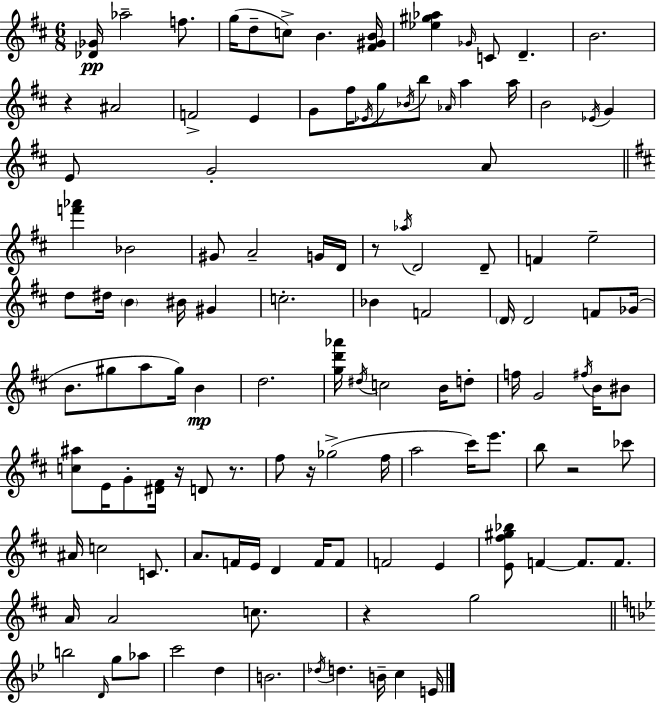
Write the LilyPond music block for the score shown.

{
  \clef treble
  \numericTimeSignature
  \time 6/8
  \key d \major
  <des' ges'>16\pp aes''2-- f''8. | g''16( d''8-- c''8->) b'4. <fis' gis' b'>16 | <ees'' gis'' aes''>4 \grace { ges'16 } c'8 d'4.-- | b'2. | \break r4 ais'2 | f'2-> e'4 | g'8 fis''16 \acciaccatura { ees'16 } g''8 \acciaccatura { bes'16 } b''8 \grace { aes'16 } a''4 a''16 | b'2 \acciaccatura { ees'16 } g'4 | \break e'8 g'2-. a'8 | \bar "||" \break \key d \major <f''' aes'''>4 bes'2 | gis'8 a'2-- g'16 d'16 | r8 \acciaccatura { aes''16 } d'2 d'8-- | f'4 e''2-- | \break d''8 dis''16 \parenthesize b'4 bis'16 gis'4 | c''2.-. | bes'4 f'2 | \parenthesize d'16 d'2 f'8 ges'16( | \break b'8. gis''8 a''8 gis''16) b'4\mp | d''2. | <g'' d''' aes'''>16 \acciaccatura { dis''16 } c''2 b'16 d''8-. | f''16 g'2 \acciaccatura { fis''16 } b'16 bis'8 | \break <c'' ais''>8 e'16 g'8-. <dis' fis'>16 r16 d'8 r8. | fis''8 r16 ges''2->( fis''16 | a''2 cis'''16) e'''8. | b''8 r2 ces'''8 | \break ais'16 c''2 c'8. | a'8. f'16 e'16 d'4 f'16 f'8 | f'2 e'4 | <e' fis'' gis'' bes''>8 f'4~ f'8. f'8. | \break a'16 a'2 c''8. | r4 g''2 | \bar "||" \break \key bes \major b''2 \grace { d'16 } g''8 aes''8 | c'''2 d''4 | b'2. | \acciaccatura { des''16 } d''4. b'16-- c''4 e'16 | \break \bar "|."
}